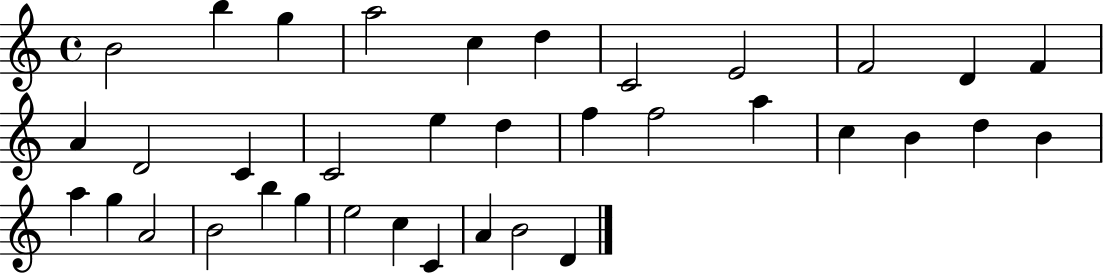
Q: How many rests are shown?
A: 0